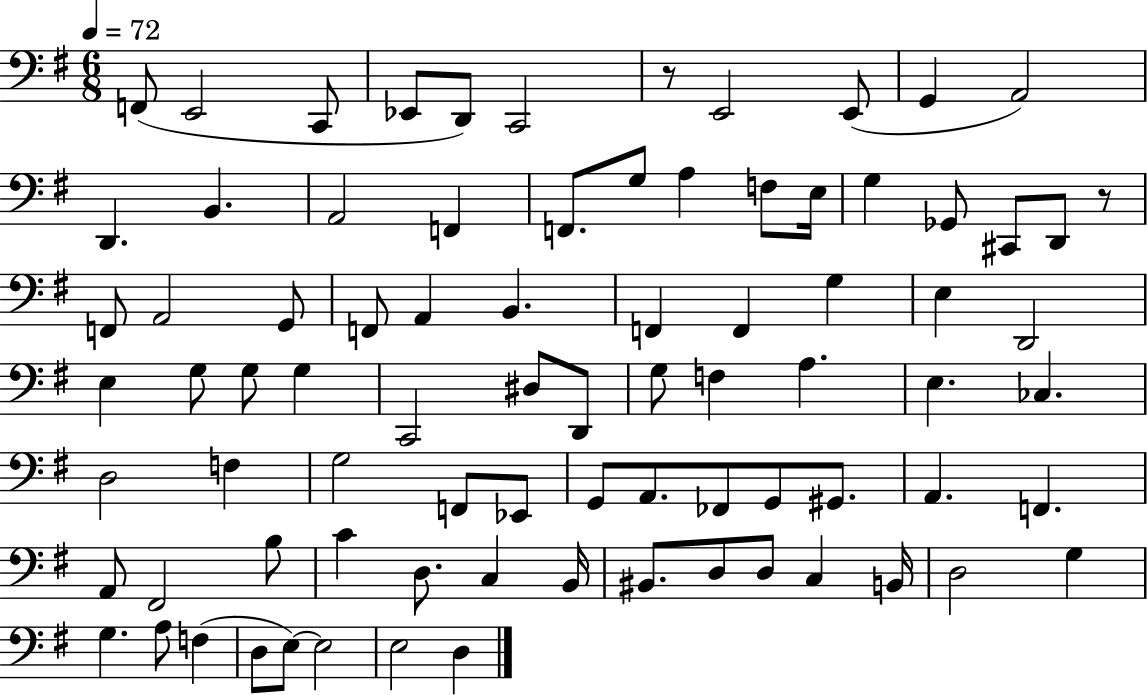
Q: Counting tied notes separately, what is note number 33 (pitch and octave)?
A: E3